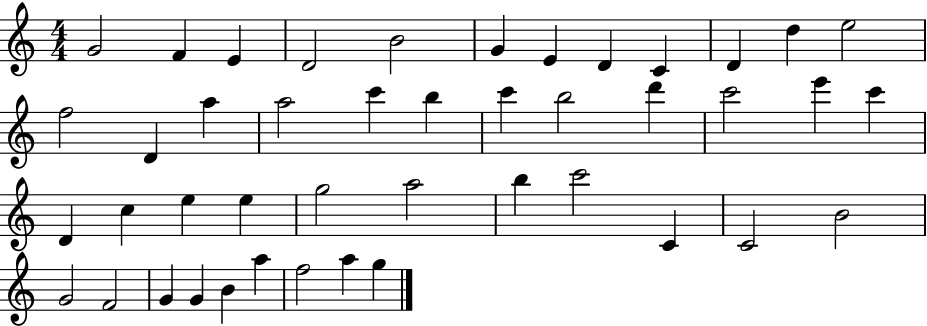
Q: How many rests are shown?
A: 0